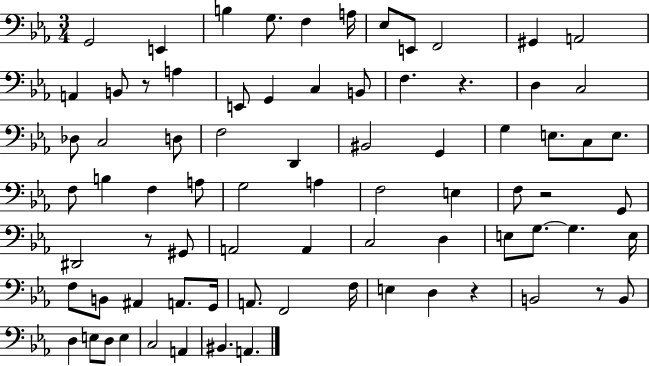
{
  \clef bass
  \numericTimeSignature
  \time 3/4
  \key ees \major
  g,2 e,4 | b4 g8. f4 a16 | ees8 e,8 f,2 | gis,4 a,2 | \break a,4 b,8 r8 a4 | e,8 g,4 c4 b,8 | f4. r4. | d4 c2 | \break des8 c2 d8 | f2 d,4 | bis,2 g,4 | g4 e8. c8 e8. | \break f8 b4 f4 a8 | g2 a4 | f2 e4 | f8 r2 g,8 | \break dis,2 r8 gis,8 | a,2 a,4 | c2 d4 | e8 g8.~ g4. e16 | \break f8 b,8 ais,4 a,8. g,16 | a,8. f,2 f16 | e4 d4 r4 | b,2 r8 b,8 | \break d4 e8 d8 e4 | c2 a,4 | bis,4. a,4. | \bar "|."
}